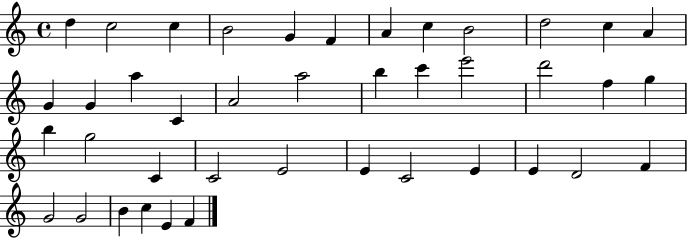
{
  \clef treble
  \time 4/4
  \defaultTimeSignature
  \key c \major
  d''4 c''2 c''4 | b'2 g'4 f'4 | a'4 c''4 b'2 | d''2 c''4 a'4 | \break g'4 g'4 a''4 c'4 | a'2 a''2 | b''4 c'''4 e'''2 | d'''2 f''4 g''4 | \break b''4 g''2 c'4 | c'2 e'2 | e'4 c'2 e'4 | e'4 d'2 f'4 | \break g'2 g'2 | b'4 c''4 e'4 f'4 | \bar "|."
}